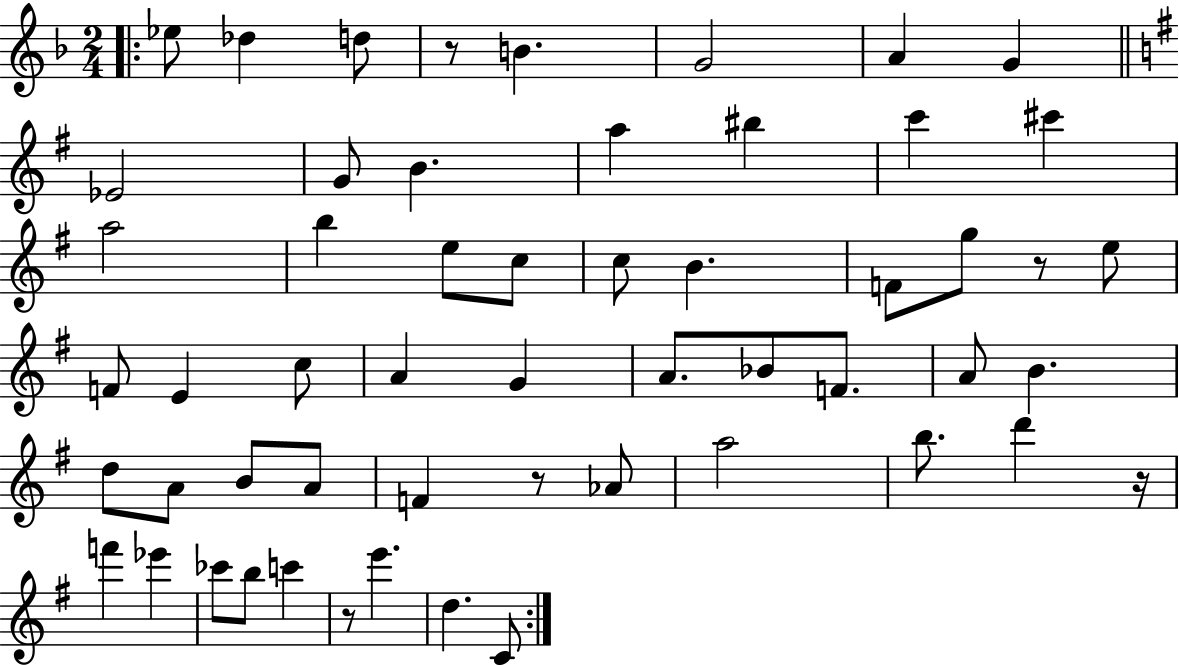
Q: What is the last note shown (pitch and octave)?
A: C4